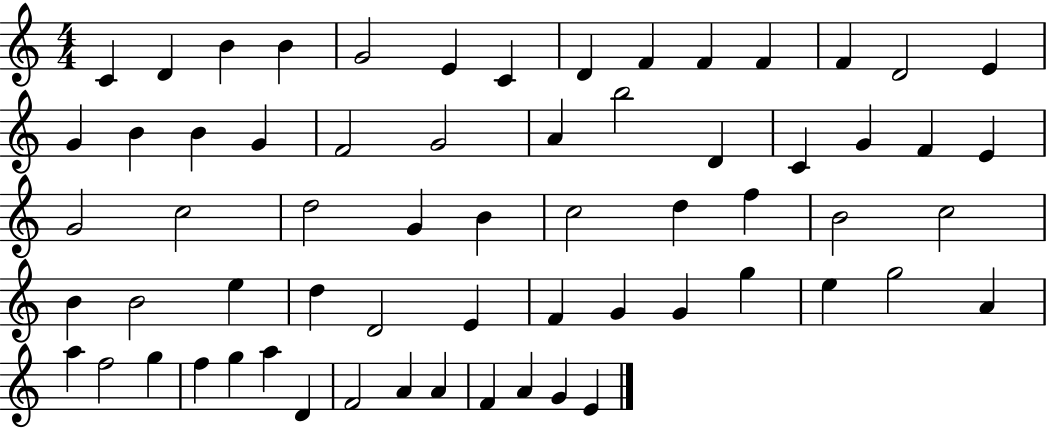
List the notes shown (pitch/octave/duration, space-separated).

C4/q D4/q B4/q B4/q G4/h E4/q C4/q D4/q F4/q F4/q F4/q F4/q D4/h E4/q G4/q B4/q B4/q G4/q F4/h G4/h A4/q B5/h D4/q C4/q G4/q F4/q E4/q G4/h C5/h D5/h G4/q B4/q C5/h D5/q F5/q B4/h C5/h B4/q B4/h E5/q D5/q D4/h E4/q F4/q G4/q G4/q G5/q E5/q G5/h A4/q A5/q F5/h G5/q F5/q G5/q A5/q D4/q F4/h A4/q A4/q F4/q A4/q G4/q E4/q